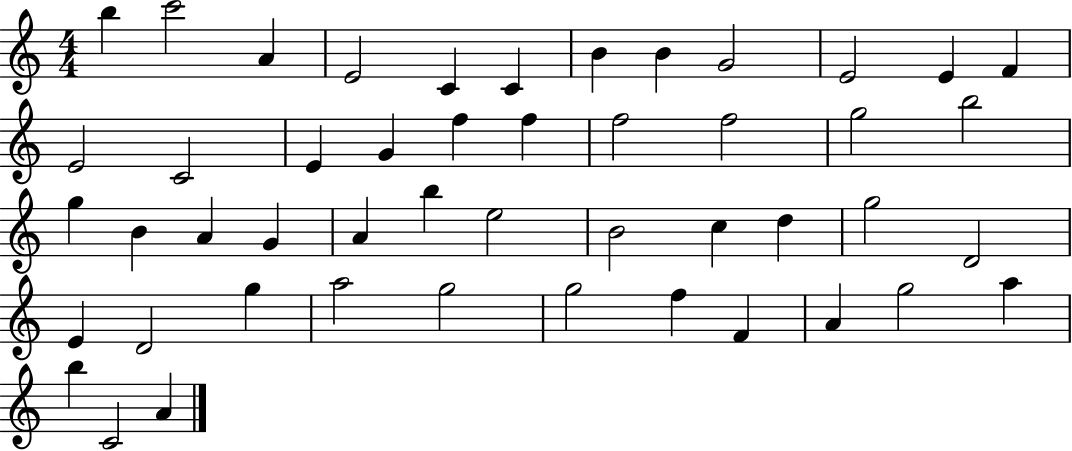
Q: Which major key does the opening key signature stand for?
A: C major